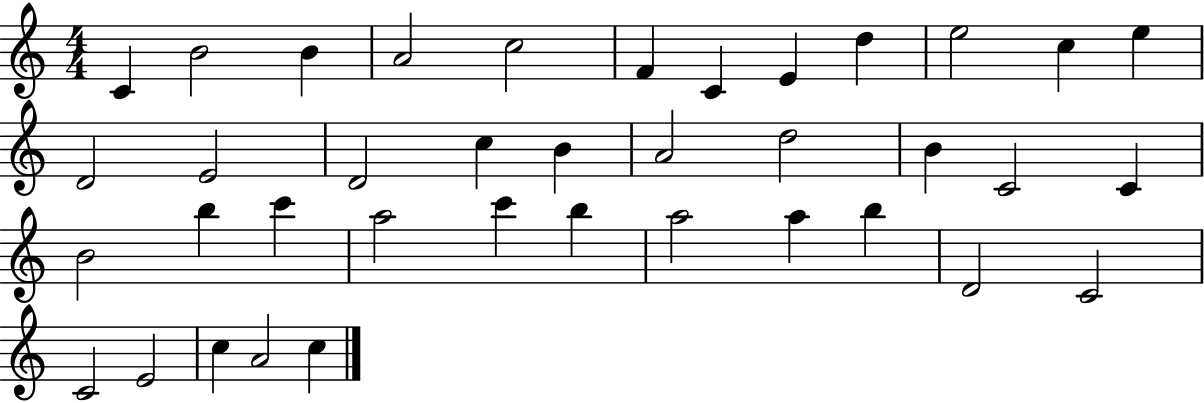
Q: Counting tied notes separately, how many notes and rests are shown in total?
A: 38